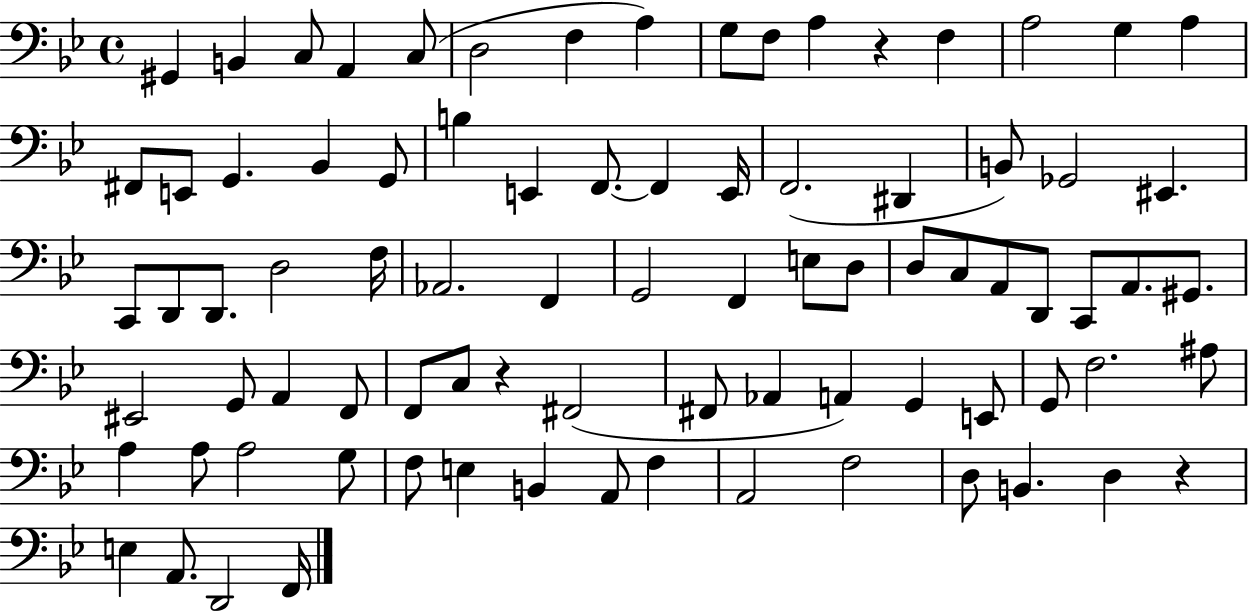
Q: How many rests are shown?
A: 3